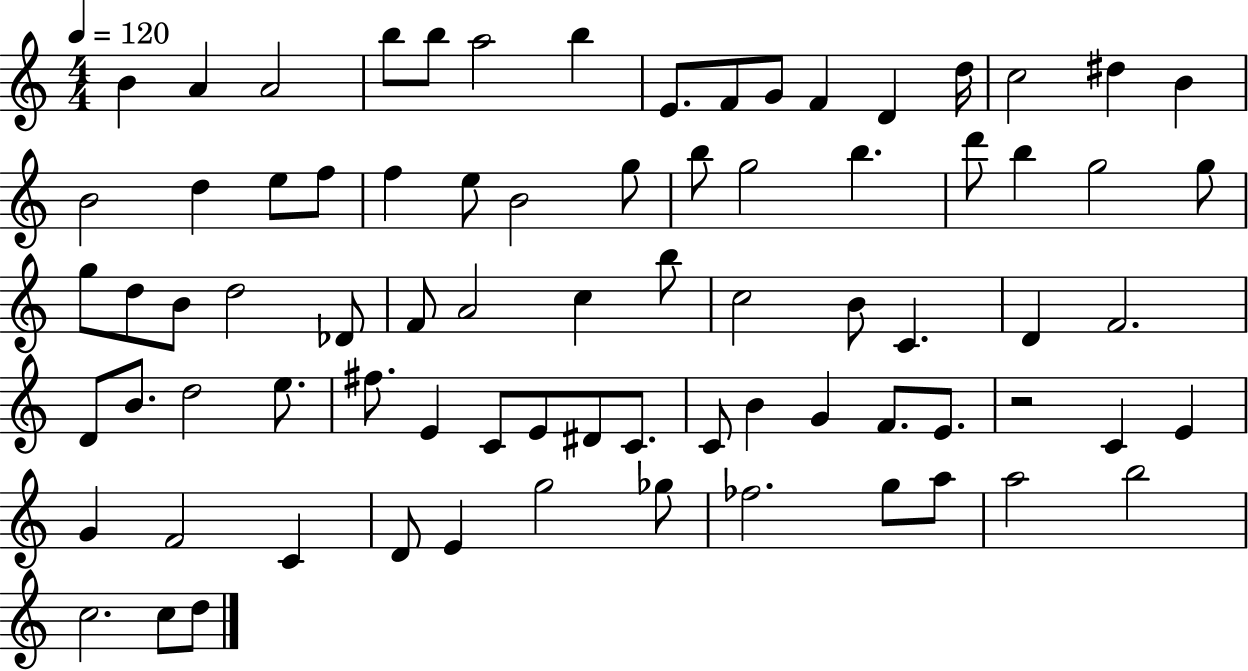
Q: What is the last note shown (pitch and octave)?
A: D5